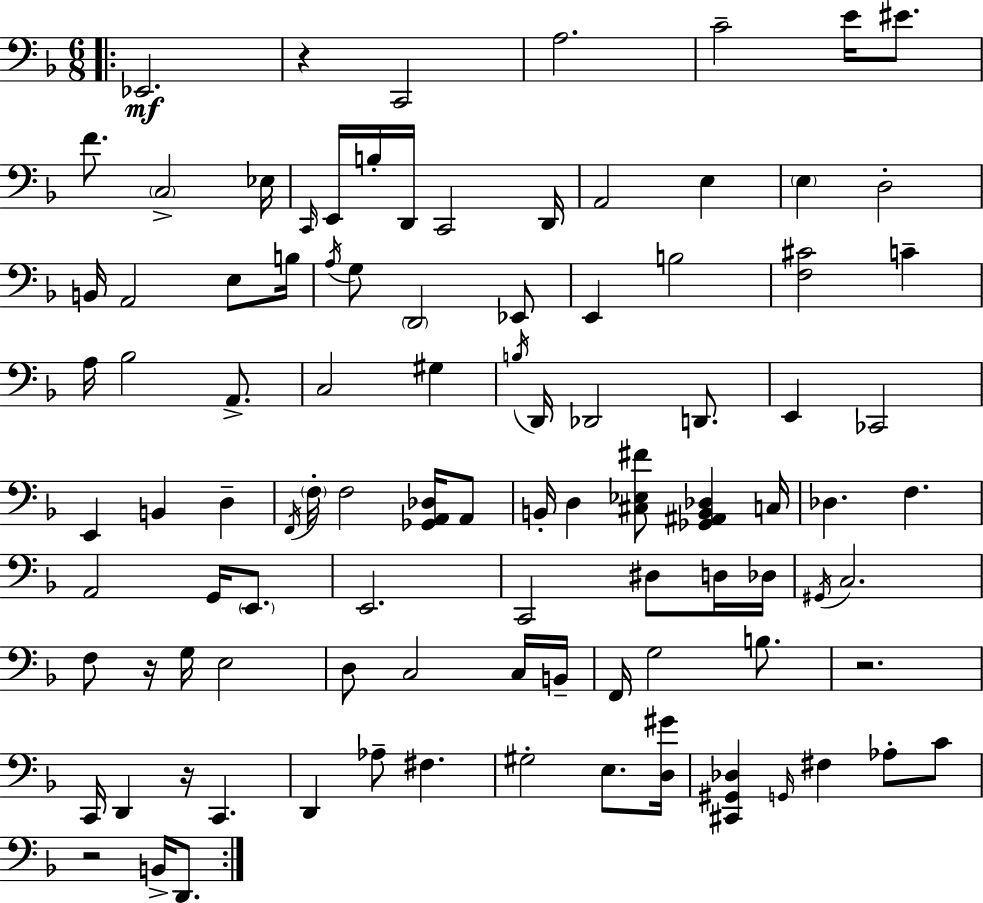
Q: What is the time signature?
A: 6/8